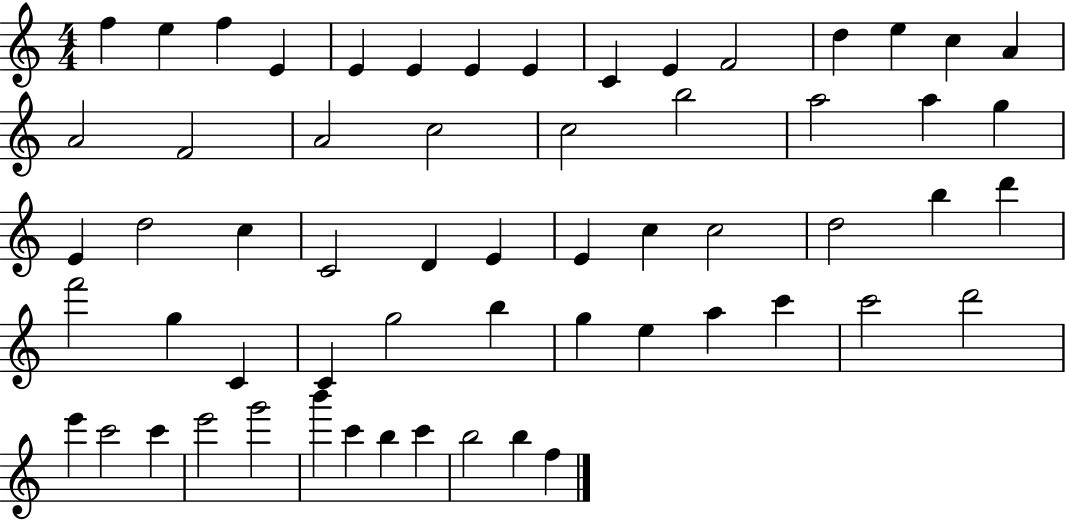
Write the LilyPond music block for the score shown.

{
  \clef treble
  \numericTimeSignature
  \time 4/4
  \key c \major
  f''4 e''4 f''4 e'4 | e'4 e'4 e'4 e'4 | c'4 e'4 f'2 | d''4 e''4 c''4 a'4 | \break a'2 f'2 | a'2 c''2 | c''2 b''2 | a''2 a''4 g''4 | \break e'4 d''2 c''4 | c'2 d'4 e'4 | e'4 c''4 c''2 | d''2 b''4 d'''4 | \break f'''2 g''4 c'4 | c'4 g''2 b''4 | g''4 e''4 a''4 c'''4 | c'''2 d'''2 | \break e'''4 c'''2 c'''4 | e'''2 g'''2 | b'''4 c'''4 b''4 c'''4 | b''2 b''4 f''4 | \break \bar "|."
}